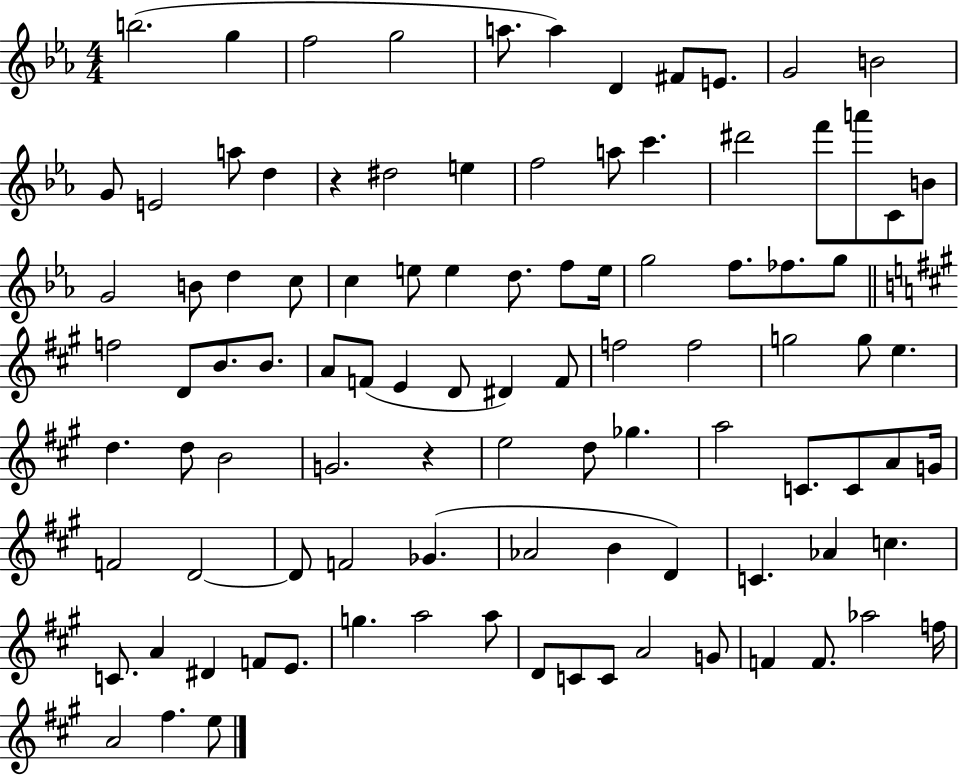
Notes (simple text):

B5/h. G5/q F5/h G5/h A5/e. A5/q D4/q F#4/e E4/e. G4/h B4/h G4/e E4/h A5/e D5/q R/q D#5/h E5/q F5/h A5/e C6/q. D#6/h F6/e A6/e C4/e B4/e G4/h B4/e D5/q C5/e C5/q E5/e E5/q D5/e. F5/e E5/s G5/h F5/e. Fb5/e. G5/e F5/h D4/e B4/e. B4/e. A4/e F4/e E4/q D4/e D#4/q F4/e F5/h F5/h G5/h G5/e E5/q. D5/q. D5/e B4/h G4/h. R/q E5/h D5/e Gb5/q. A5/h C4/e. C4/e A4/e G4/s F4/h D4/h D4/e F4/h Gb4/q. Ab4/h B4/q D4/q C4/q. Ab4/q C5/q. C4/e. A4/q D#4/q F4/e E4/e. G5/q. A5/h A5/e D4/e C4/e C4/e A4/h G4/e F4/q F4/e. Ab5/h F5/s A4/h F#5/q. E5/e